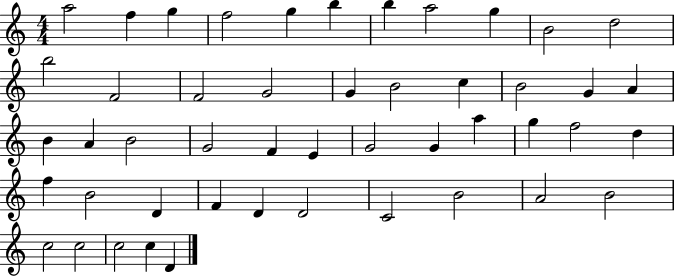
A5/h F5/q G5/q F5/h G5/q B5/q B5/q A5/h G5/q B4/h D5/h B5/h F4/h F4/h G4/h G4/q B4/h C5/q B4/h G4/q A4/q B4/q A4/q B4/h G4/h F4/q E4/q G4/h G4/q A5/q G5/q F5/h D5/q F5/q B4/h D4/q F4/q D4/q D4/h C4/h B4/h A4/h B4/h C5/h C5/h C5/h C5/q D4/q